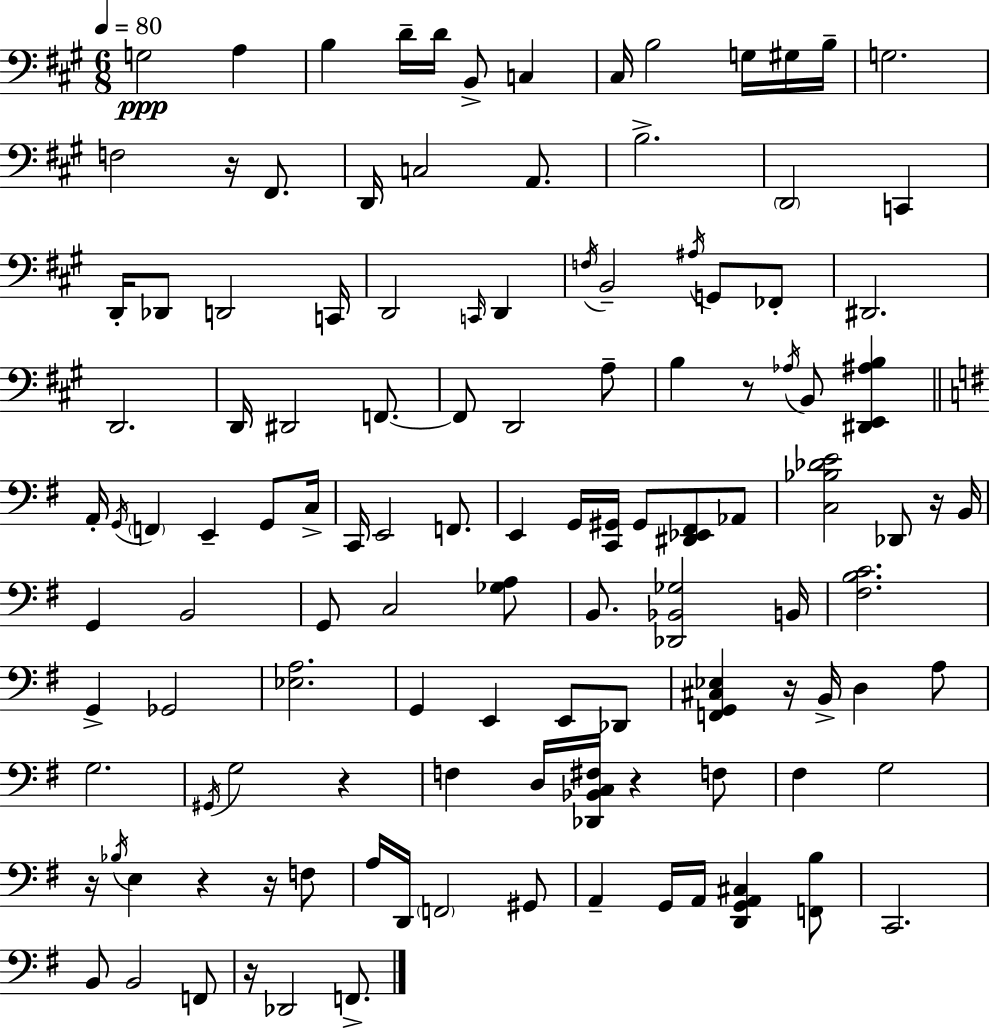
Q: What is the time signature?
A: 6/8